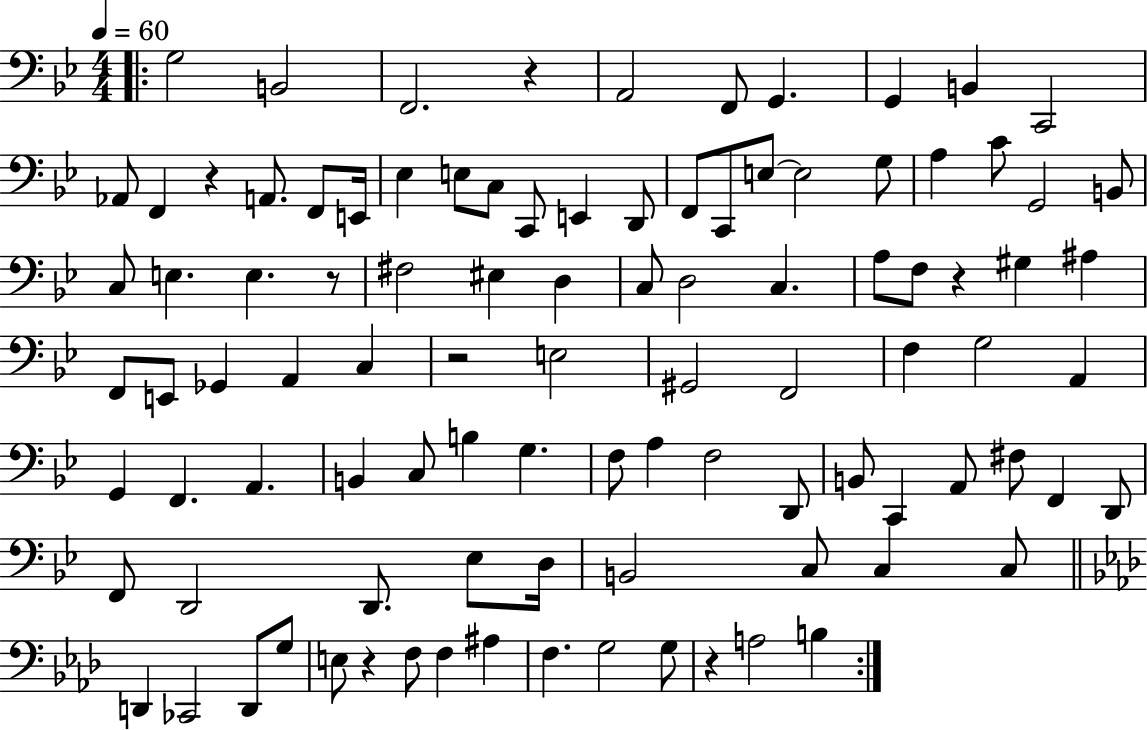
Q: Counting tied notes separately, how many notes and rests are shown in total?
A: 99